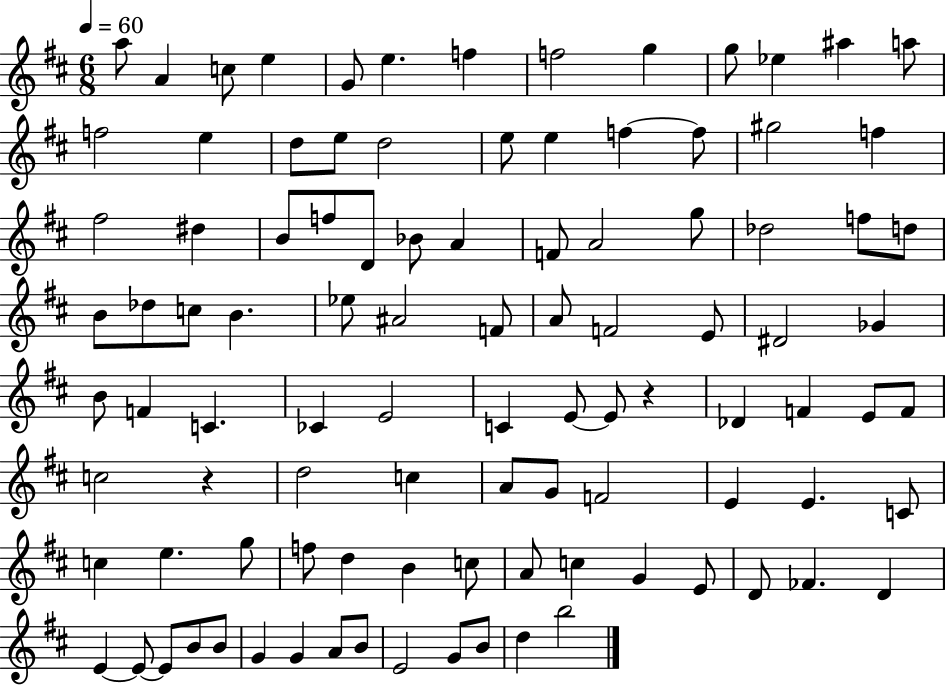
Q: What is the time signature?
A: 6/8